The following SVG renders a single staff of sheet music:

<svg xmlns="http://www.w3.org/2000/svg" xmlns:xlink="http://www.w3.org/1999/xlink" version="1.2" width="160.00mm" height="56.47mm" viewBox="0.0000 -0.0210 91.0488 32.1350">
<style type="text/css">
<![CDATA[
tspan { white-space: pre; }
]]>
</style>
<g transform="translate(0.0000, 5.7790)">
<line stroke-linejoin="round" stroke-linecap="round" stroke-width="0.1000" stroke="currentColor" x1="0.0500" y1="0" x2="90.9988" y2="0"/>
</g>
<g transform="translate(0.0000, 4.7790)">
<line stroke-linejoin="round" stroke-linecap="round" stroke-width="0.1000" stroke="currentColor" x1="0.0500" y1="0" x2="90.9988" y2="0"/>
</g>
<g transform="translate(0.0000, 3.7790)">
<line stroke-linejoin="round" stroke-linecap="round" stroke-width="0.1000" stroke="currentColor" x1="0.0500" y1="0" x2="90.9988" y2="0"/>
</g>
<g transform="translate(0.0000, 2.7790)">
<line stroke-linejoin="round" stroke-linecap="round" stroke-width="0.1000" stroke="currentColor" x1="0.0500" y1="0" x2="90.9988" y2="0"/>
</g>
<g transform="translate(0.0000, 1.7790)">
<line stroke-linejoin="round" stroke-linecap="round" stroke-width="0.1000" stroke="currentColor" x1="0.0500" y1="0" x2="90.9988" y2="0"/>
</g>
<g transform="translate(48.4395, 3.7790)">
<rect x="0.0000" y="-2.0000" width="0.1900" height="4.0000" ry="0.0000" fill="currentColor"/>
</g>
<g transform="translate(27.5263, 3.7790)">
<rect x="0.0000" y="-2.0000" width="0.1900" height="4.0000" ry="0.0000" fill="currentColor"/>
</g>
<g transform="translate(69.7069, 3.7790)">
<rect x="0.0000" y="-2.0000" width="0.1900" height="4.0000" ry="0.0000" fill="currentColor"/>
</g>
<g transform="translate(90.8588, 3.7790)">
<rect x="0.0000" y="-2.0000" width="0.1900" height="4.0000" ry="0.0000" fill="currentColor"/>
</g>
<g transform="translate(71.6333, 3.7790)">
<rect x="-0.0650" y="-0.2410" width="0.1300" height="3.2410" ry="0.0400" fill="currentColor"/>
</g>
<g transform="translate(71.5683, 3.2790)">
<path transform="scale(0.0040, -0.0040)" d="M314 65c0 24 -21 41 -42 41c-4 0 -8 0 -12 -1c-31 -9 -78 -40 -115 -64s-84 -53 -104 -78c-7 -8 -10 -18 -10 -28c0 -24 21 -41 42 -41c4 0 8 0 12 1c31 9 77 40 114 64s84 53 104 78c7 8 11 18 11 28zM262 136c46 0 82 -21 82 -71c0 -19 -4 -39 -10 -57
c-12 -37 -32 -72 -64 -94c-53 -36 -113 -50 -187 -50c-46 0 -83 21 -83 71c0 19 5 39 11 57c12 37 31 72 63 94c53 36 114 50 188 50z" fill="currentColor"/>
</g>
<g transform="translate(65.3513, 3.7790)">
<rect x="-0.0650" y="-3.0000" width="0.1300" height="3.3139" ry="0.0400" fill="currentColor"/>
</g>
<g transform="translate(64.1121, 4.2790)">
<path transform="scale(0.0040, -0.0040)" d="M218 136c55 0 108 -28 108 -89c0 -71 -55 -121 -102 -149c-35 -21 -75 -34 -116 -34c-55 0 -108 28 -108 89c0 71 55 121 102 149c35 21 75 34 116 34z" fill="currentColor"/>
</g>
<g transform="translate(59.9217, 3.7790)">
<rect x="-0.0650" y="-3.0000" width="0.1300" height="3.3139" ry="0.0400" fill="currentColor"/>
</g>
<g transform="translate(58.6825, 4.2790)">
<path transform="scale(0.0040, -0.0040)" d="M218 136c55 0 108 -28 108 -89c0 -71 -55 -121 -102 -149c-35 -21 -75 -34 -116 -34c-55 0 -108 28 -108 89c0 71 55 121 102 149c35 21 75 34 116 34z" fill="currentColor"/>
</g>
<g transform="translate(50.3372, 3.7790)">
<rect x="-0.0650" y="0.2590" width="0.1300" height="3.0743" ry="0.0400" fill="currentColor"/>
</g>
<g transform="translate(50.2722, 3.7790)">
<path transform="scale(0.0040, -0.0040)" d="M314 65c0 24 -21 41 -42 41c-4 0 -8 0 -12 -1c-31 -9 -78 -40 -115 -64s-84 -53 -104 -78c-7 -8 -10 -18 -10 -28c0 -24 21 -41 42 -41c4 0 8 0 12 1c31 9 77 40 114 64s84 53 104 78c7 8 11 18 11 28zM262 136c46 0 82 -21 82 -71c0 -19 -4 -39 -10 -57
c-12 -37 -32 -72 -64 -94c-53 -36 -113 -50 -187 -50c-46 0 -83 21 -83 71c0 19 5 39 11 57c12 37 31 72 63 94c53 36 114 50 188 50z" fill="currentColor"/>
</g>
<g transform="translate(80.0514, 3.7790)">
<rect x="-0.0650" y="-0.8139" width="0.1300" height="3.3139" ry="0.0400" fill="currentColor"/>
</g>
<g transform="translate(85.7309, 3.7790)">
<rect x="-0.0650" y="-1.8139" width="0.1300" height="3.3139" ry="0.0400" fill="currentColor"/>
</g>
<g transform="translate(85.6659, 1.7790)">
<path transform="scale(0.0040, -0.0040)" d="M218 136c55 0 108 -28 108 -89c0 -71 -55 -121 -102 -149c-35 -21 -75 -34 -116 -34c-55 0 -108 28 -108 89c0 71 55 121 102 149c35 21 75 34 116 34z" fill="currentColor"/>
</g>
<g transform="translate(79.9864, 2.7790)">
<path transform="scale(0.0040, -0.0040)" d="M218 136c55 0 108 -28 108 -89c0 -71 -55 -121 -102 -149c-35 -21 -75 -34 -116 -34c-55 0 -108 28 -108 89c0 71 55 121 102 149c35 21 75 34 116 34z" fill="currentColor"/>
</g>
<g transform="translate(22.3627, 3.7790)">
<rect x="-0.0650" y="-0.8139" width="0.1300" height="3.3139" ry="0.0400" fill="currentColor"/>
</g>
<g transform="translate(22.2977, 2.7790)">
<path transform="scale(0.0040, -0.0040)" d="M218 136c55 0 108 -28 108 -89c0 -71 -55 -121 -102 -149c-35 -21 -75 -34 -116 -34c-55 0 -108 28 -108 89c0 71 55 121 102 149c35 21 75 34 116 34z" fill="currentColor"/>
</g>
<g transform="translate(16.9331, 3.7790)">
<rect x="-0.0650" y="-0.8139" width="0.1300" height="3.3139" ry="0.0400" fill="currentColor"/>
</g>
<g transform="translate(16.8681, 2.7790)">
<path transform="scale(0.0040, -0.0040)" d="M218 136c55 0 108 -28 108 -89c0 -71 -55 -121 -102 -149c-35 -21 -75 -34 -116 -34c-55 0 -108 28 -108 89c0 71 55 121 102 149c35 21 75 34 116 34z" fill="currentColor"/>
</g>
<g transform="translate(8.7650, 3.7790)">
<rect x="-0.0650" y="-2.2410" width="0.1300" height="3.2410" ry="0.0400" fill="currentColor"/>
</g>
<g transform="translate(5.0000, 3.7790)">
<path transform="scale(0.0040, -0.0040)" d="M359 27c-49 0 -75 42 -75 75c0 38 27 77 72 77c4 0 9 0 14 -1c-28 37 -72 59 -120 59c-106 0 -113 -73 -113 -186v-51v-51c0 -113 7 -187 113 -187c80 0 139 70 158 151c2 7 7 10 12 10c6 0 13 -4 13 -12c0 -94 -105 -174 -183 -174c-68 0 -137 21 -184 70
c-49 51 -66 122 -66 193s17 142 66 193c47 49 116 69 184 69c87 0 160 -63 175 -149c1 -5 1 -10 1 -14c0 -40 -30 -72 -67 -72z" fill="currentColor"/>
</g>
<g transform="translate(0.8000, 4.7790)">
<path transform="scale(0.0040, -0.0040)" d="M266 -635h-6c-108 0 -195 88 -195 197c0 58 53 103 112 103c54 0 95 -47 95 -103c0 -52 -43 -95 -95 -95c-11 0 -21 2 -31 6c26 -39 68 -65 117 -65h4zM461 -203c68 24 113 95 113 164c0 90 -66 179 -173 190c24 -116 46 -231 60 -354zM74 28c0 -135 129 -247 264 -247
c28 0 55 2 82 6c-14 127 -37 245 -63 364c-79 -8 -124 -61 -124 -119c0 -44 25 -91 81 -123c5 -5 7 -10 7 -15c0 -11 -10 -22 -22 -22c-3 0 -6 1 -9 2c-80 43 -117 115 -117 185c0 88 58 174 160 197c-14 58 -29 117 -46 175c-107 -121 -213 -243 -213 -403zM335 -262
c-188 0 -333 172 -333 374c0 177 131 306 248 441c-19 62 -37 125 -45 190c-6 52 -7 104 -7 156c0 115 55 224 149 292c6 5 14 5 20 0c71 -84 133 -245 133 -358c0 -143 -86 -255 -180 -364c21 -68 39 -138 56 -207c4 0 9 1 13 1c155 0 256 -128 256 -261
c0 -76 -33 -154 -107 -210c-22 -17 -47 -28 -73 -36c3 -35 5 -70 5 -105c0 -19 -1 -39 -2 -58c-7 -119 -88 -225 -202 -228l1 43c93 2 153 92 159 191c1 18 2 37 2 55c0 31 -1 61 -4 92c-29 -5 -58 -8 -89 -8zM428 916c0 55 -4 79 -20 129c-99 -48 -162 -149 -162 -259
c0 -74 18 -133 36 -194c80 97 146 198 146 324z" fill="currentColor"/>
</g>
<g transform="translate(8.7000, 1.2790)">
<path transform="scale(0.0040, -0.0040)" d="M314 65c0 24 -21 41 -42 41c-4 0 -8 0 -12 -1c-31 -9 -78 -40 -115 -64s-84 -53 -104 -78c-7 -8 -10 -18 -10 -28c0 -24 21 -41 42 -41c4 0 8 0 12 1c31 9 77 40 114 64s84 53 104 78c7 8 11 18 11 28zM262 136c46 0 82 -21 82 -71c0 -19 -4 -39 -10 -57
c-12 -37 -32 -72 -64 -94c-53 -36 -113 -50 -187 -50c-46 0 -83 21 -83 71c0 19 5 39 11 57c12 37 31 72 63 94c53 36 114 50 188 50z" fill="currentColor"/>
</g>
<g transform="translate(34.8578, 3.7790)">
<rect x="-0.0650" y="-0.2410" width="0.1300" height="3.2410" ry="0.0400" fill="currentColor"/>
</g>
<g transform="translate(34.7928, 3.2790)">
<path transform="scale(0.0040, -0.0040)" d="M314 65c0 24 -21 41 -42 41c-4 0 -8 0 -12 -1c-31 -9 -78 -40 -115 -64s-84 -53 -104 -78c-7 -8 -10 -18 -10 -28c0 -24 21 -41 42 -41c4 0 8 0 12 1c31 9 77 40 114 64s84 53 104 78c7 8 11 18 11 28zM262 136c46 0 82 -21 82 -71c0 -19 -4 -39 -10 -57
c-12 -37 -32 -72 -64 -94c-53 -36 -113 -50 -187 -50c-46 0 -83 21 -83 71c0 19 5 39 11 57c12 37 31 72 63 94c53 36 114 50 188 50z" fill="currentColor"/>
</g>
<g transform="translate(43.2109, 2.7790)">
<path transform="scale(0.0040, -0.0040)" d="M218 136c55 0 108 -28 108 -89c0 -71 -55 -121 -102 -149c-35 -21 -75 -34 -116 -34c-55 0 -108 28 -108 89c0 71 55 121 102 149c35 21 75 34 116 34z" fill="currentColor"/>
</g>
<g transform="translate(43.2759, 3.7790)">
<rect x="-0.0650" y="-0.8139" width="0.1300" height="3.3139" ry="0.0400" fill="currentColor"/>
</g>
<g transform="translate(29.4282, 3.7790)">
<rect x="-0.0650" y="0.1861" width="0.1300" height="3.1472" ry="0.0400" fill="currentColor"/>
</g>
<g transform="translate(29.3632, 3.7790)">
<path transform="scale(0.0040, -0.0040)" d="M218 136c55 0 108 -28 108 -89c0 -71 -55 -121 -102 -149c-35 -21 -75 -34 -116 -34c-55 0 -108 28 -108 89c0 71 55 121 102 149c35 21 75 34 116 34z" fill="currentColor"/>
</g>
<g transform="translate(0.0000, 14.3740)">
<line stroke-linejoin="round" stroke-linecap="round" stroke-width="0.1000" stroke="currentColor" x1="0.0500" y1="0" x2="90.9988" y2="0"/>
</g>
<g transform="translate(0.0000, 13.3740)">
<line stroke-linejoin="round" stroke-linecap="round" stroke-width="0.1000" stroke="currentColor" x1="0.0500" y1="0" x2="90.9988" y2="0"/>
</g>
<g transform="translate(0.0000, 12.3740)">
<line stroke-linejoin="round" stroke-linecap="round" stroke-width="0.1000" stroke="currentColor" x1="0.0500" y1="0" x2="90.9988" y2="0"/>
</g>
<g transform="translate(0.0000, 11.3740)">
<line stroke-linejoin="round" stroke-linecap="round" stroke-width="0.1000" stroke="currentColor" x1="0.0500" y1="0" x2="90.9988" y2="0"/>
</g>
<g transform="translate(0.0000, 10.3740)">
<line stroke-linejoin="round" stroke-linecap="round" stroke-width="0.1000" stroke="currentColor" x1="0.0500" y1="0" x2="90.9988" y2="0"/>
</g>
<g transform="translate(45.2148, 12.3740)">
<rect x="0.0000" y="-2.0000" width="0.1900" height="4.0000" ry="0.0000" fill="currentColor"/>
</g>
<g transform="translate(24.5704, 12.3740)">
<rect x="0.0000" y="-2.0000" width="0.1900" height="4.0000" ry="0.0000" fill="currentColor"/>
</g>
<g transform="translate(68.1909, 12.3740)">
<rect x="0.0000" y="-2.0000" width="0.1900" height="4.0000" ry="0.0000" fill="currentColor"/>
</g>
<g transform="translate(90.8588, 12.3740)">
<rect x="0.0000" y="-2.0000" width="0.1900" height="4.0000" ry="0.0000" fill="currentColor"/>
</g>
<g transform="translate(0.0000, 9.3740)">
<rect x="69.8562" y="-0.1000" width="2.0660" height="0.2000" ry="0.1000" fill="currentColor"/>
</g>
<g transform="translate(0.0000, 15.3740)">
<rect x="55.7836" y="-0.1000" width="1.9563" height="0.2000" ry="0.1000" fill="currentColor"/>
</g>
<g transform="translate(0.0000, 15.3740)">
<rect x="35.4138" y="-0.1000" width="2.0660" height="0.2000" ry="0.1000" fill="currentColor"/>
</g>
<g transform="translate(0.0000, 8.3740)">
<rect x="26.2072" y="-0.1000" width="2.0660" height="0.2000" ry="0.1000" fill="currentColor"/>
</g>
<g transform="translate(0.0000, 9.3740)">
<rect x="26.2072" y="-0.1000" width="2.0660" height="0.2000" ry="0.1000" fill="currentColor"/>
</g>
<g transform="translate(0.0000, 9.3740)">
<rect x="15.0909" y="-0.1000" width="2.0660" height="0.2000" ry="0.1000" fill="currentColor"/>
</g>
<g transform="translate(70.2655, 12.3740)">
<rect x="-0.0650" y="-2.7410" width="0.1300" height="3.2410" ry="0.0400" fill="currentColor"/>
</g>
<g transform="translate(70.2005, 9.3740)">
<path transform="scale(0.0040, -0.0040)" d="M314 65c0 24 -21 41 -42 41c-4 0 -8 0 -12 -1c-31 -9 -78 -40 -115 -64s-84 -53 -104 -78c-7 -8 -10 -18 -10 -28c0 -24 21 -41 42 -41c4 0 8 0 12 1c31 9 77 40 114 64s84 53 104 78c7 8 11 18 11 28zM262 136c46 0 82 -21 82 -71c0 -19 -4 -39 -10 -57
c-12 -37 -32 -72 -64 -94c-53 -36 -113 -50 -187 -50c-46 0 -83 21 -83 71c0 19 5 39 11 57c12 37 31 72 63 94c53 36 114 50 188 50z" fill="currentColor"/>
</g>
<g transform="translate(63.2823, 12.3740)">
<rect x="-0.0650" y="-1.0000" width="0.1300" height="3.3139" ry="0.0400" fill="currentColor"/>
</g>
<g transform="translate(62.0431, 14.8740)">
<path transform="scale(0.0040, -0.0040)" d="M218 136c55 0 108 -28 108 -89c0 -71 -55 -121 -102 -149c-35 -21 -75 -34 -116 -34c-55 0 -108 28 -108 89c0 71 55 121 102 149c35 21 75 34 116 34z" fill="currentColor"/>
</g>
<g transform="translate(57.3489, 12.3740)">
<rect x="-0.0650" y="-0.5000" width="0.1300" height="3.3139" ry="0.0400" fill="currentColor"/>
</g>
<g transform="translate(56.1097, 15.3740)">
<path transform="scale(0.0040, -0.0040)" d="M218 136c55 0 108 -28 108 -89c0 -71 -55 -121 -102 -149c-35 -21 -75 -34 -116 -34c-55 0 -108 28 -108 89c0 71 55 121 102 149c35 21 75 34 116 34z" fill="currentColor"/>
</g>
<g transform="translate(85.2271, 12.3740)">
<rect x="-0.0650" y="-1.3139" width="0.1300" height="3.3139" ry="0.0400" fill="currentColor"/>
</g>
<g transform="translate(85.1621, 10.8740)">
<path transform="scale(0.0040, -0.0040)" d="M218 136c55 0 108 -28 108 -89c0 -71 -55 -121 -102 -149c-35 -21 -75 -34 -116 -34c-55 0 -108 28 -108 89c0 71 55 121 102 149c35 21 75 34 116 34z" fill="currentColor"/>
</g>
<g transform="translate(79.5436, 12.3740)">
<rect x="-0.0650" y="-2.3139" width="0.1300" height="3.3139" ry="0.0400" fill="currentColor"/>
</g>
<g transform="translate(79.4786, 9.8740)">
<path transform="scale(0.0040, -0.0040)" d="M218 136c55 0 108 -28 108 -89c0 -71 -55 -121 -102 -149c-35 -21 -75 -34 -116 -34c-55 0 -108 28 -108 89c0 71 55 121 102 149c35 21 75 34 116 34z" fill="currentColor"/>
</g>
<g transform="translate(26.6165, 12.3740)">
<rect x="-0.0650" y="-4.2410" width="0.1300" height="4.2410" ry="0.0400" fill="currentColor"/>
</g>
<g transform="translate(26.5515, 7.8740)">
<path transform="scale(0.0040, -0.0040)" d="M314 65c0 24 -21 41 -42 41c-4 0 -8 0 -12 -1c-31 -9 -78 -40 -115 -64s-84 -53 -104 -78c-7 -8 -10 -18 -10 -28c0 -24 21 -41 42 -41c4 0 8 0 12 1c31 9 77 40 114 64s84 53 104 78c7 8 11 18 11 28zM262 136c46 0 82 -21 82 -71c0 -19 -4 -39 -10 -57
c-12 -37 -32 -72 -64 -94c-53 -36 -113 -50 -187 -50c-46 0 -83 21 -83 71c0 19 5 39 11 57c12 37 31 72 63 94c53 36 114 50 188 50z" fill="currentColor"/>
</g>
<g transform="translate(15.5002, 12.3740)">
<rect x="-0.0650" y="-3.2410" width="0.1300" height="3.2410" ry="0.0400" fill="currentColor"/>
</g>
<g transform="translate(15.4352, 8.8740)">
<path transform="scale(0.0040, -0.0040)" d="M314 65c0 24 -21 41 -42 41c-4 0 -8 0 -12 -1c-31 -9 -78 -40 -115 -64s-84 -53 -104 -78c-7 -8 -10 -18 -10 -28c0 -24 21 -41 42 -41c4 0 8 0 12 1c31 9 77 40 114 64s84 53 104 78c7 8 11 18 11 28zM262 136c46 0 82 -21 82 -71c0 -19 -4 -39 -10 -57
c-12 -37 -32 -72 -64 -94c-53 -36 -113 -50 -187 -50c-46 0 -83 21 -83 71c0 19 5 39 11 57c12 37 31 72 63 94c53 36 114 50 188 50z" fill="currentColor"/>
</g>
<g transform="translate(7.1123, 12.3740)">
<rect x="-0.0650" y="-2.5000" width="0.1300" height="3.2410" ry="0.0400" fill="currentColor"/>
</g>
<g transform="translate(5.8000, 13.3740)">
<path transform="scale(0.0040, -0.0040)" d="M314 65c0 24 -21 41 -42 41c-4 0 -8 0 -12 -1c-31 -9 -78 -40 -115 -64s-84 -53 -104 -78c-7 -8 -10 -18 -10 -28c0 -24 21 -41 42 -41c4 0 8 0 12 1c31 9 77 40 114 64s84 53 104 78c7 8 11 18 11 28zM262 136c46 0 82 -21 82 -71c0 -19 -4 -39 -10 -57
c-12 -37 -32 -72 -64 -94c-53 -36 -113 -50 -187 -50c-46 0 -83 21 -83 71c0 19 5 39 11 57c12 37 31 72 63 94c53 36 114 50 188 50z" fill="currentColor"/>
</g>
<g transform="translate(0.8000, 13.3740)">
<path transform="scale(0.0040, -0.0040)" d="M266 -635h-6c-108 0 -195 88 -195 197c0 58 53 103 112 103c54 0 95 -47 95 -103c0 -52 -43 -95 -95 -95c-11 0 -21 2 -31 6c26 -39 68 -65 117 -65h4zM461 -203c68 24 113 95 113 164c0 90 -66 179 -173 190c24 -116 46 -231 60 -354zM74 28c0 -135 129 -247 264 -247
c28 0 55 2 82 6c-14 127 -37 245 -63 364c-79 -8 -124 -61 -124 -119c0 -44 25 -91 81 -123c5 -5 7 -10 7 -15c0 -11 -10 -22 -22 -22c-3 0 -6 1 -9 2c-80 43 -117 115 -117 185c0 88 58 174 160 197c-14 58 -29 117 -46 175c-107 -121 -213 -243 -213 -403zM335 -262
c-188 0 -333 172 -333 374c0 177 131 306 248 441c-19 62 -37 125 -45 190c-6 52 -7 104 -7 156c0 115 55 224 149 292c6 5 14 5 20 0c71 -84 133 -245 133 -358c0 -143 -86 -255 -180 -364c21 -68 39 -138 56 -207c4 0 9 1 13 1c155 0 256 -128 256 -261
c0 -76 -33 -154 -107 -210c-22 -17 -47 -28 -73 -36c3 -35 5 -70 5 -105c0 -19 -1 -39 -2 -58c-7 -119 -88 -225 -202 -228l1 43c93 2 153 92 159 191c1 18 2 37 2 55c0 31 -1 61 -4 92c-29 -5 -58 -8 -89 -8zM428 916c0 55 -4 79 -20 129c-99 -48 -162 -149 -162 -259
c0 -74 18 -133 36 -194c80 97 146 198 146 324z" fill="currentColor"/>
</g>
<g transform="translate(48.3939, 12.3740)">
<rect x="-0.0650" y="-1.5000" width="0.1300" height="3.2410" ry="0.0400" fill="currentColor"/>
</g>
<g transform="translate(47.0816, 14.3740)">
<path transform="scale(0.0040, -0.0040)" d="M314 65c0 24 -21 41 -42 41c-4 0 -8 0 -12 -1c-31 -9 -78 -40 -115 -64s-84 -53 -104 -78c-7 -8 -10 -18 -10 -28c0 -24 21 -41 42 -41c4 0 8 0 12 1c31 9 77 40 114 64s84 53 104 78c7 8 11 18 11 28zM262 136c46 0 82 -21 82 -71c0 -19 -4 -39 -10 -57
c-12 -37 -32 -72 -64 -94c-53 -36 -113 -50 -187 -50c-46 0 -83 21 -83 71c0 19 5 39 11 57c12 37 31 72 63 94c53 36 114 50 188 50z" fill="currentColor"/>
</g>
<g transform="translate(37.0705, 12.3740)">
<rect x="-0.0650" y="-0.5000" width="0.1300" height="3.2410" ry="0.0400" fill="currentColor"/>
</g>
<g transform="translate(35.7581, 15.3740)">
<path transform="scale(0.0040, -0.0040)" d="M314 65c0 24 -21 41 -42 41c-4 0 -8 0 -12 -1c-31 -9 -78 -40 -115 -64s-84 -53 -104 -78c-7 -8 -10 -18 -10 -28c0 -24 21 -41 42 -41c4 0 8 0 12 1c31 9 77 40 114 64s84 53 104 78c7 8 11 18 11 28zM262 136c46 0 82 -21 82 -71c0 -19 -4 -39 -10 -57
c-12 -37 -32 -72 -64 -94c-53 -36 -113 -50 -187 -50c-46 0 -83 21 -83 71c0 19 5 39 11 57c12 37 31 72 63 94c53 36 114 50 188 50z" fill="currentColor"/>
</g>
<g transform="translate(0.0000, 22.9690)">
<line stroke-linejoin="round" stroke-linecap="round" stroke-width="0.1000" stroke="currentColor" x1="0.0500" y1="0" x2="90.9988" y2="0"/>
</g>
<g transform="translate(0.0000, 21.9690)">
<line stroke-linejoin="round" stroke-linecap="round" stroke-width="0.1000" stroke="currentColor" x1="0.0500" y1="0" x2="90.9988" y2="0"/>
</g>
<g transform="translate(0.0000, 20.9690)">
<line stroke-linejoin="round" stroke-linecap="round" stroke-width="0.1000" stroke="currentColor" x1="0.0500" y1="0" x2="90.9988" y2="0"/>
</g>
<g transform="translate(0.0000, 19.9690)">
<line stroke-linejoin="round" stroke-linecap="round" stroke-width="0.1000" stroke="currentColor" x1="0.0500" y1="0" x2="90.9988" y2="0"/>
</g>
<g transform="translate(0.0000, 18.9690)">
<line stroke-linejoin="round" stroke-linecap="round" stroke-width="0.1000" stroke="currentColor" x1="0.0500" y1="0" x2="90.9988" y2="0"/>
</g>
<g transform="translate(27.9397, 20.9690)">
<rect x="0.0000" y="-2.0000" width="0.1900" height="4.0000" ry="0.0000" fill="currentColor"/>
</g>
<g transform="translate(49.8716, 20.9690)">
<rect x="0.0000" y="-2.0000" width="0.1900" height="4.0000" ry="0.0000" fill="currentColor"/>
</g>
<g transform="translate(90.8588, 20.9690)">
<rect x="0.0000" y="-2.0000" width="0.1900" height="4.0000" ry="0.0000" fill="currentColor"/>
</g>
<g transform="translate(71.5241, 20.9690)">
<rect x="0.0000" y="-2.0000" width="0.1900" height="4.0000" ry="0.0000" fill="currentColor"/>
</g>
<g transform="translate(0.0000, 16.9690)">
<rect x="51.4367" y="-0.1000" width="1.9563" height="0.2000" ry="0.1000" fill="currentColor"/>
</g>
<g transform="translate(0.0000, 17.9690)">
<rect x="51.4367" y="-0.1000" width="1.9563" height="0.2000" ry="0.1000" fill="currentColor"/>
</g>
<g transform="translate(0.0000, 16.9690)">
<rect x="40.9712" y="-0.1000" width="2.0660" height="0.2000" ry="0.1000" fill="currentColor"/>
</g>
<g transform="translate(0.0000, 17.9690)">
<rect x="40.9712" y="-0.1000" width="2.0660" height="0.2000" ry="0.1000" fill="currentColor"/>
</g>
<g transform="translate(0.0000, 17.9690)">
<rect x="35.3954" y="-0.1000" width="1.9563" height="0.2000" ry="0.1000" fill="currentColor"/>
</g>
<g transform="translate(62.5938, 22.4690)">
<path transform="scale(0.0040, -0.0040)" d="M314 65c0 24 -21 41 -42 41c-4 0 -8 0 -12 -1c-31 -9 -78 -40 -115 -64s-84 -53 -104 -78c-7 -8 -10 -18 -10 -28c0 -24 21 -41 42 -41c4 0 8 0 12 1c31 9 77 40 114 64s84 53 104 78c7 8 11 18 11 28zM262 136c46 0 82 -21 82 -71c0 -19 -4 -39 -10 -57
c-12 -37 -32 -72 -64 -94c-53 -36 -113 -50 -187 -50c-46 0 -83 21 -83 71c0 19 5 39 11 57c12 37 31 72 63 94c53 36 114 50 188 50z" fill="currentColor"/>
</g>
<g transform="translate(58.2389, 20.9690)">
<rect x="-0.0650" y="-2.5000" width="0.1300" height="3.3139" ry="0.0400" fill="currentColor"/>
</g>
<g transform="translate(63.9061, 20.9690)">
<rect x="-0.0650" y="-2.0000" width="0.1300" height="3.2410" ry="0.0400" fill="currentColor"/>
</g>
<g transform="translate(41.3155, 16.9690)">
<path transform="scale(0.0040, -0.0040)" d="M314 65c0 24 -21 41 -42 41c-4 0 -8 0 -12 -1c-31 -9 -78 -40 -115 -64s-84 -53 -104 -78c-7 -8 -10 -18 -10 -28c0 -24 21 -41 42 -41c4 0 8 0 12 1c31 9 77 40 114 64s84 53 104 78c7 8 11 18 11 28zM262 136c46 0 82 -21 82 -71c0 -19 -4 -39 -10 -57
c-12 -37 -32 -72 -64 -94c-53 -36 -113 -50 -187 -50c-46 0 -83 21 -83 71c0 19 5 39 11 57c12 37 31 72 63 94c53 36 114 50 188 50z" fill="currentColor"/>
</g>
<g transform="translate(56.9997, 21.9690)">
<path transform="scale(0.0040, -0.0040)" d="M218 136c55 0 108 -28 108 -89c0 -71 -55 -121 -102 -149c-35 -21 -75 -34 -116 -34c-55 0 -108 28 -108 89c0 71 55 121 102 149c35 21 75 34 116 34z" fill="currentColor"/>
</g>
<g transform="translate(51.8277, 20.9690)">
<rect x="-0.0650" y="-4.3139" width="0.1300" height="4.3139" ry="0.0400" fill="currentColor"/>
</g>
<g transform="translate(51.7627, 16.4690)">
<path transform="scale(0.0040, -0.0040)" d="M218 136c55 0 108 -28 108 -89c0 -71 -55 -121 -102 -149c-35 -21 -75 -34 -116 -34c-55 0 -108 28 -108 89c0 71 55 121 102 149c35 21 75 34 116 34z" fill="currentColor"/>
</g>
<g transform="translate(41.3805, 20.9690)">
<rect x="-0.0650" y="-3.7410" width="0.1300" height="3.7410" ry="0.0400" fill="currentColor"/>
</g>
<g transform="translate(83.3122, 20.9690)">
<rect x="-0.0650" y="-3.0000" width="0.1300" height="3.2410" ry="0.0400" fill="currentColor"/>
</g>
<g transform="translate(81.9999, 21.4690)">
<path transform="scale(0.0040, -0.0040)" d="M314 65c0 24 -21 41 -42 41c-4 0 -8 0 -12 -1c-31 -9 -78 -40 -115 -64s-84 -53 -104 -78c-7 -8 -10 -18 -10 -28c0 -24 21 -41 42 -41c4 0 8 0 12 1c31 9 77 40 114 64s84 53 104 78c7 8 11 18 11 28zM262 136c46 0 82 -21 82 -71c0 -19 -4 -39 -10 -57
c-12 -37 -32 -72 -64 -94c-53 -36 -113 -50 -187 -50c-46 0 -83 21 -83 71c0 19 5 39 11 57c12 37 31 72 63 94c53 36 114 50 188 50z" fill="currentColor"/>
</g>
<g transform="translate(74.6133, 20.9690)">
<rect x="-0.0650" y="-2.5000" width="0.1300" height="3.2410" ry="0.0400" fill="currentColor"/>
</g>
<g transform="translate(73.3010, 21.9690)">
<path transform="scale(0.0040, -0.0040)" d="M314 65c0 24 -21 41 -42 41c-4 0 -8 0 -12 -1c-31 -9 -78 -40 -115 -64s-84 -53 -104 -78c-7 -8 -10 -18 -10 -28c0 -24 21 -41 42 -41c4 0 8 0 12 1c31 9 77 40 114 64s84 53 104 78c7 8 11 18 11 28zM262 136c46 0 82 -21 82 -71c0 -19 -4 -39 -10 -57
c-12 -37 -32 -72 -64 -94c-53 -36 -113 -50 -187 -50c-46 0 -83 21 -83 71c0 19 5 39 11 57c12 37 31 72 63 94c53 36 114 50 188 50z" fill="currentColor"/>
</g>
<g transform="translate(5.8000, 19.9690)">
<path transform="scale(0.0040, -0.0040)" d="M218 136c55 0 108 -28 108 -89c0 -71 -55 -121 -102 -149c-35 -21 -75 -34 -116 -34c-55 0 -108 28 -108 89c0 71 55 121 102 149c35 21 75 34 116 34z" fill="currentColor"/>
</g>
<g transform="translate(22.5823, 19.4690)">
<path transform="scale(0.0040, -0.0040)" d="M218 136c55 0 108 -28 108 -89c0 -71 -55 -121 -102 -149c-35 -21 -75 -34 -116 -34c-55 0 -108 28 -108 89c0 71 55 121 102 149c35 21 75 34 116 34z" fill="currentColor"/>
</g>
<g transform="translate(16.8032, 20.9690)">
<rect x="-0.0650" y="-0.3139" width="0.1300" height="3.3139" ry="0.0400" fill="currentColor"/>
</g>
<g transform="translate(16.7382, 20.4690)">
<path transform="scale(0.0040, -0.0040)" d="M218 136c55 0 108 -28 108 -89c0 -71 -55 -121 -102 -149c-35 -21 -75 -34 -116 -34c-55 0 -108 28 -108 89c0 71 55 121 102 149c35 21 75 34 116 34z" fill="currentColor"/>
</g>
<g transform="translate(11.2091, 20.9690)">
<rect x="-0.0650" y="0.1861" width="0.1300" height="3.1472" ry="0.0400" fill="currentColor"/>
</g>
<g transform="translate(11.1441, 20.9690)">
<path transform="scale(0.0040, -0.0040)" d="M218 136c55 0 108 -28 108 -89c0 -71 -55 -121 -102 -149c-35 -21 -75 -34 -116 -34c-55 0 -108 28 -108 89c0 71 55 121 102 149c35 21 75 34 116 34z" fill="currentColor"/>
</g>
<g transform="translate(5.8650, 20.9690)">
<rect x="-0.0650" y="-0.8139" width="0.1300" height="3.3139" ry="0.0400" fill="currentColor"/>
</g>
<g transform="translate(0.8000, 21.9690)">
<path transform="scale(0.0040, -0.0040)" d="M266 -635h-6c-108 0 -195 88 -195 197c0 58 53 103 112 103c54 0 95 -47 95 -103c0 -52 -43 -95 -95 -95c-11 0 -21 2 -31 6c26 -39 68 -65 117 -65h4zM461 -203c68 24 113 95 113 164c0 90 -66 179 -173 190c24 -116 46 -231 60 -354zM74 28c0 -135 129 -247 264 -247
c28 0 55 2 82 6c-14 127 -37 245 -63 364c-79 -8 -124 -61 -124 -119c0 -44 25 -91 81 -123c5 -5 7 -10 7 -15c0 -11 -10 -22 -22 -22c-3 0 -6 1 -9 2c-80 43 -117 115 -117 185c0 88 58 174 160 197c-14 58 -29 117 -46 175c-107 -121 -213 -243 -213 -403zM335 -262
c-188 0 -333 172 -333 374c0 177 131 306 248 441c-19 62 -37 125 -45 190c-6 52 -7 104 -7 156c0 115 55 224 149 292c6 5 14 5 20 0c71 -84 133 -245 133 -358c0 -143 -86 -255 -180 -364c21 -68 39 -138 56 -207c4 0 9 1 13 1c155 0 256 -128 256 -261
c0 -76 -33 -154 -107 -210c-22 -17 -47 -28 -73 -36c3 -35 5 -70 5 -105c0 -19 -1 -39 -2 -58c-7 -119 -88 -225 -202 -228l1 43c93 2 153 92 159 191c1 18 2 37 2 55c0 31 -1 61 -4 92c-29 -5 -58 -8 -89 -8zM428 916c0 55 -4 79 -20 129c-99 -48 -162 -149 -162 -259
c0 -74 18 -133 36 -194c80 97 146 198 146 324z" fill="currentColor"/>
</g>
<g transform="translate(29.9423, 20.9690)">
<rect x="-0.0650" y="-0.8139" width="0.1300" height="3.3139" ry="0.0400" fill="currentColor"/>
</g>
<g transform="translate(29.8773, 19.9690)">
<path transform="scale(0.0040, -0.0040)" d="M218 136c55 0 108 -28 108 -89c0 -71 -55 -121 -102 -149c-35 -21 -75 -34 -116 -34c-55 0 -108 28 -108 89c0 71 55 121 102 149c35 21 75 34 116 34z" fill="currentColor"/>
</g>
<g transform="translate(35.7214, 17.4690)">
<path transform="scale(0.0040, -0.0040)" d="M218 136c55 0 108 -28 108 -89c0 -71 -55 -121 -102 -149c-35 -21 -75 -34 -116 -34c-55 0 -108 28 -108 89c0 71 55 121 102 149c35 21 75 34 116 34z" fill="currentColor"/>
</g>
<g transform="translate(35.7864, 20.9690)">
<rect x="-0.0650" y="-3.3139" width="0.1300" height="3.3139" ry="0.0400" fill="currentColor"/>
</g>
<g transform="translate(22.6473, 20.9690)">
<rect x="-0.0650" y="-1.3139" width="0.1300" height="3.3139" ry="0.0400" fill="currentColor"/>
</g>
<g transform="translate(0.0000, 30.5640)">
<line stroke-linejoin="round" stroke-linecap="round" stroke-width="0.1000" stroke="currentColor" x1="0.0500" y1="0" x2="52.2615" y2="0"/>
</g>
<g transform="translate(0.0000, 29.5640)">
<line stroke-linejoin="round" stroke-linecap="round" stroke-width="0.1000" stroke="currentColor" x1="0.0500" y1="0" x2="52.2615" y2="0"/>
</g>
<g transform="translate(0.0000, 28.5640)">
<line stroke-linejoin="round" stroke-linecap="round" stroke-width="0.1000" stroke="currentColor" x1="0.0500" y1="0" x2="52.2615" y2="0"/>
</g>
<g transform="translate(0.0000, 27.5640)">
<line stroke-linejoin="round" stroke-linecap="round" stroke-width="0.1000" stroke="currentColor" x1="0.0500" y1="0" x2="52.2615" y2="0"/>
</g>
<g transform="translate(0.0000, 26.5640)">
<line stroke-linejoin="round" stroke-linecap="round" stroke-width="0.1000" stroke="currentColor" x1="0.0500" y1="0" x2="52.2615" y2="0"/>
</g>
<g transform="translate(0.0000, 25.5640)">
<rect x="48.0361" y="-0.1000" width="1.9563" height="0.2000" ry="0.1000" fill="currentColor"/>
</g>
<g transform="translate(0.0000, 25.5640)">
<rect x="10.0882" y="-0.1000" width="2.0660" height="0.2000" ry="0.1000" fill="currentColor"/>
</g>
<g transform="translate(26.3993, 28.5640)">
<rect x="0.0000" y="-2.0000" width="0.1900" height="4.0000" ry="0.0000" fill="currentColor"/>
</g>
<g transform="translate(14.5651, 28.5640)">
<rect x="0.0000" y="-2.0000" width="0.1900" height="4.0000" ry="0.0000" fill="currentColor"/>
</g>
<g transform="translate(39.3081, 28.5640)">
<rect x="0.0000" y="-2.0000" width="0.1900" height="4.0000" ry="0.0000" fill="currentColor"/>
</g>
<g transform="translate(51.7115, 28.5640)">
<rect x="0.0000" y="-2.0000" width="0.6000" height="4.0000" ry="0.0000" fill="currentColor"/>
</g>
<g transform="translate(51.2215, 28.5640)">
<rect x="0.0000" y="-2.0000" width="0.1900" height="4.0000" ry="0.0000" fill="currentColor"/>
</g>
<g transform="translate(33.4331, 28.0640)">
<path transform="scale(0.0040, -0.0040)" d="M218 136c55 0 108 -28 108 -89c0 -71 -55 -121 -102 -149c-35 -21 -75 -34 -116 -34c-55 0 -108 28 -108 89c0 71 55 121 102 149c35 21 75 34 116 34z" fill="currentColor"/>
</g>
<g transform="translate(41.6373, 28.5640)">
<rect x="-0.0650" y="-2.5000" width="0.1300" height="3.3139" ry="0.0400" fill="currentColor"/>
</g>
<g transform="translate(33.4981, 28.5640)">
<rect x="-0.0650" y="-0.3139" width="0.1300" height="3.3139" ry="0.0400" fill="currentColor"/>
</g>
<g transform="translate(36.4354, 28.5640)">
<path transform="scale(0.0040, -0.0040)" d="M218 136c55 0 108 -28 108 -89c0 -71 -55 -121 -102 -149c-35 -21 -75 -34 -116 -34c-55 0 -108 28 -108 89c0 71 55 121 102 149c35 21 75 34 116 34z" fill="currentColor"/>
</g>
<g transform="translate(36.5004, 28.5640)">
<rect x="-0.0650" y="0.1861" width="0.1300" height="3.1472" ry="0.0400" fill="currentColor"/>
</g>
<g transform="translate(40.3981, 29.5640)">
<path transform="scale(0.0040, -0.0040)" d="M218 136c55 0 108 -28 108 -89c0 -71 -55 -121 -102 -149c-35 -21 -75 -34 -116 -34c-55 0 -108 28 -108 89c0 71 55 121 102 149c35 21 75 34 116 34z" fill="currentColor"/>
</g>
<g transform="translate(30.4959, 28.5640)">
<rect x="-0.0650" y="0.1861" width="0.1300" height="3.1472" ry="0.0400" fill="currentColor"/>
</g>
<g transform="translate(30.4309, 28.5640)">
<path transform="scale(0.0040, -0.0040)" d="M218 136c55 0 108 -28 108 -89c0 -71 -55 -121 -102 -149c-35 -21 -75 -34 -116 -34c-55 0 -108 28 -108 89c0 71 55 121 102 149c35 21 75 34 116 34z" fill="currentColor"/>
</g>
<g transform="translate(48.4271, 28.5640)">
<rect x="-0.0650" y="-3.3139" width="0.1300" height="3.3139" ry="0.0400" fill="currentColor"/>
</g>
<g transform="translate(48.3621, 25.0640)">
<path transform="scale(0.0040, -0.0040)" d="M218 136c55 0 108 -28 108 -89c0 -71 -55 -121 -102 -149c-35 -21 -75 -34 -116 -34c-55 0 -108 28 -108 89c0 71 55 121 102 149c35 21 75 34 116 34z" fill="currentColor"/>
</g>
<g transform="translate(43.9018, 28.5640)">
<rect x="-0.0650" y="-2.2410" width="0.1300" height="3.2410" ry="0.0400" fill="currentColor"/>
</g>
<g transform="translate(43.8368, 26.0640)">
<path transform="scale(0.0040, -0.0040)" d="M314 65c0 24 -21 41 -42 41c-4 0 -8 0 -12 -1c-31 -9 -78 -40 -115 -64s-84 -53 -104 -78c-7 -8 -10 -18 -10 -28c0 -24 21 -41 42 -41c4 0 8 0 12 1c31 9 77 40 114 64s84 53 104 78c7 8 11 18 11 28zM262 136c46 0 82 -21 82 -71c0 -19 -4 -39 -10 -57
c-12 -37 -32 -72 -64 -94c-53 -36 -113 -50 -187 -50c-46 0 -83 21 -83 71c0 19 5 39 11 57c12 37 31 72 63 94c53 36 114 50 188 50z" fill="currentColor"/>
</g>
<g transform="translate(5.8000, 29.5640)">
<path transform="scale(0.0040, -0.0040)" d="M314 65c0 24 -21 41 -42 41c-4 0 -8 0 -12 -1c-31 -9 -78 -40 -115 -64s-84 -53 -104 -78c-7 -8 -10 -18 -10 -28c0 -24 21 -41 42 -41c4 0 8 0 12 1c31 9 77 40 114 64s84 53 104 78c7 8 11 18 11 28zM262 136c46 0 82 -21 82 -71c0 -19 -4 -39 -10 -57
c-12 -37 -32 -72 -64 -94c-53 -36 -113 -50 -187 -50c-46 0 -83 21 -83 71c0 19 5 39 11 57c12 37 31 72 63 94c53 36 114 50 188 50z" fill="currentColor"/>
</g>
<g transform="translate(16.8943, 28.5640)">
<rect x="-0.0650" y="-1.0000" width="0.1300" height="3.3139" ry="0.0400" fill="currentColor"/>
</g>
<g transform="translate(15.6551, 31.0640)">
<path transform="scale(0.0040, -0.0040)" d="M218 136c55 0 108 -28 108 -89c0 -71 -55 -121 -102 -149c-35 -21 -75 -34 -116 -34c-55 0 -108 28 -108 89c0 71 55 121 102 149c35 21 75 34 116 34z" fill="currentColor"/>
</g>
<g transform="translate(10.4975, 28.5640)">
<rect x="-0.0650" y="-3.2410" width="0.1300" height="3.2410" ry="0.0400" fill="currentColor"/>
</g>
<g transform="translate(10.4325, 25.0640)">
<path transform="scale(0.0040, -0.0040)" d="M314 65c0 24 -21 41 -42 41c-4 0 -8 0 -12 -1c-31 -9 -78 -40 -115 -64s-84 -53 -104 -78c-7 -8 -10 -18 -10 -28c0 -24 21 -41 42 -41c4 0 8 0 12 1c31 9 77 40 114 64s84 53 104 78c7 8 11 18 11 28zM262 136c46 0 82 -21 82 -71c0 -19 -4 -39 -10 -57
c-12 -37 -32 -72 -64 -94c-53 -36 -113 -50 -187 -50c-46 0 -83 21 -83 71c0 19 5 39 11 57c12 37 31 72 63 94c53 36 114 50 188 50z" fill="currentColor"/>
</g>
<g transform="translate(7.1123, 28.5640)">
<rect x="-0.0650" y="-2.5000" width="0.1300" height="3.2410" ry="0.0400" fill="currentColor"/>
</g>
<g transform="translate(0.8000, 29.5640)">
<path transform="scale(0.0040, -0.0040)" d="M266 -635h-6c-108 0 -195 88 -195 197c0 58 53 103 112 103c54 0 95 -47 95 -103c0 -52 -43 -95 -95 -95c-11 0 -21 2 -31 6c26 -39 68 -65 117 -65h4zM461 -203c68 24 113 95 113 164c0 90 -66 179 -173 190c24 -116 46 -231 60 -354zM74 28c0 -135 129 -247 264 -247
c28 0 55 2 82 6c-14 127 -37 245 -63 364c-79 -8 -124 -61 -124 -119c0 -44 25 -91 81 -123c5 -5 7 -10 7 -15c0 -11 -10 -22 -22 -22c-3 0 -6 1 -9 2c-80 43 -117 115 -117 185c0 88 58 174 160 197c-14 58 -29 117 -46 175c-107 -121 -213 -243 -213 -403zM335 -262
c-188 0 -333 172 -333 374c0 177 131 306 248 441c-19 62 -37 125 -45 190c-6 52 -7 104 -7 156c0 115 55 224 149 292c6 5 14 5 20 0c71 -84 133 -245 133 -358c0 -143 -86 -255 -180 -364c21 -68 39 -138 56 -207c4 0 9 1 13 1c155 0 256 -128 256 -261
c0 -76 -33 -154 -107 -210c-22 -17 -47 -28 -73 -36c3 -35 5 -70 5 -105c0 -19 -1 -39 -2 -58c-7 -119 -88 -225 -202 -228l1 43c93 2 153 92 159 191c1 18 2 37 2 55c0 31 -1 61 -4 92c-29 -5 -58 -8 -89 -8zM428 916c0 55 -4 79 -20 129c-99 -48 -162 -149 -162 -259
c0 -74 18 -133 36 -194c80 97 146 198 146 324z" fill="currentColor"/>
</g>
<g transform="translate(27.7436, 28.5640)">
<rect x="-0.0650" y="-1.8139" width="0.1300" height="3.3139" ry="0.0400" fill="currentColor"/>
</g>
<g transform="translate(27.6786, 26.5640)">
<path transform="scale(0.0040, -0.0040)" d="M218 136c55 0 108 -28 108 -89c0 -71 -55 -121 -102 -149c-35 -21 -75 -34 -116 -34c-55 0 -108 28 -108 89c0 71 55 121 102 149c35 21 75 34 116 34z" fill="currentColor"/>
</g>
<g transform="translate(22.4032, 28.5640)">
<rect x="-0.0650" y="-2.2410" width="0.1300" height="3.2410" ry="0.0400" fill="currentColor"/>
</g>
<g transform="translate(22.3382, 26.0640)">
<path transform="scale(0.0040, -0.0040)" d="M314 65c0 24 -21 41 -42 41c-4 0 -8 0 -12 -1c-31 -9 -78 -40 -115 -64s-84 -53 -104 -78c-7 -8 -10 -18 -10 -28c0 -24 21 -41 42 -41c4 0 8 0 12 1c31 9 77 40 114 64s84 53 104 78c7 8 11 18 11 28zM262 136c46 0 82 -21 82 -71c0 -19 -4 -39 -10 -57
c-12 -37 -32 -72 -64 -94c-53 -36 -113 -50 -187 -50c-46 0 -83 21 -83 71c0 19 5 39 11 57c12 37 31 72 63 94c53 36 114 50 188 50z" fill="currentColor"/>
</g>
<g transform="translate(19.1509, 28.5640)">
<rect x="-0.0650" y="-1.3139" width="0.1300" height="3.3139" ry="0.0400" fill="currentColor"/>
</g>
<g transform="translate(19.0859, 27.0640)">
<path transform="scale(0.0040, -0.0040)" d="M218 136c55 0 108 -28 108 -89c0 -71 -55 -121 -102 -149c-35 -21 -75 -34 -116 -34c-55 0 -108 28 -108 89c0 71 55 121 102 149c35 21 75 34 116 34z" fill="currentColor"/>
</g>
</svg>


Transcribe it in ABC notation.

X:1
T:
M:C
L:1/8
K:C
g4 d2 d2 | B2 c4 d2 | B4 A2 A2 | c4 d2 f2 |
G4 b4 | d'4 C4 | E4 C2 D2 | a4 g2 e2 |
d2 B2 c2 e2 | d2 b2 c'4 | d'2 G2 F4 | G4 A4 |
G4 b4 | D2 e2 g4 | f2 B2 c2 B2 | G2 g4 b2 |]